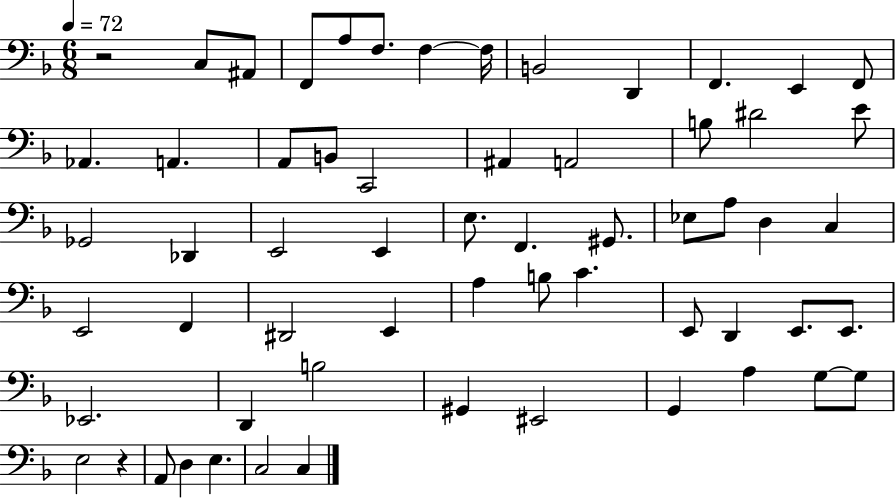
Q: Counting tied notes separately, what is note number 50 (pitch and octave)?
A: G2